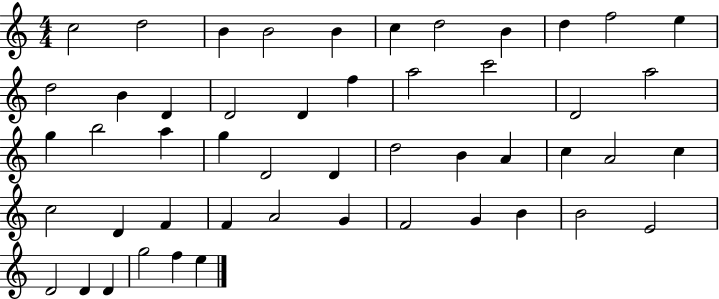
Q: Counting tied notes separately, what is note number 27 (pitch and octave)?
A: D4